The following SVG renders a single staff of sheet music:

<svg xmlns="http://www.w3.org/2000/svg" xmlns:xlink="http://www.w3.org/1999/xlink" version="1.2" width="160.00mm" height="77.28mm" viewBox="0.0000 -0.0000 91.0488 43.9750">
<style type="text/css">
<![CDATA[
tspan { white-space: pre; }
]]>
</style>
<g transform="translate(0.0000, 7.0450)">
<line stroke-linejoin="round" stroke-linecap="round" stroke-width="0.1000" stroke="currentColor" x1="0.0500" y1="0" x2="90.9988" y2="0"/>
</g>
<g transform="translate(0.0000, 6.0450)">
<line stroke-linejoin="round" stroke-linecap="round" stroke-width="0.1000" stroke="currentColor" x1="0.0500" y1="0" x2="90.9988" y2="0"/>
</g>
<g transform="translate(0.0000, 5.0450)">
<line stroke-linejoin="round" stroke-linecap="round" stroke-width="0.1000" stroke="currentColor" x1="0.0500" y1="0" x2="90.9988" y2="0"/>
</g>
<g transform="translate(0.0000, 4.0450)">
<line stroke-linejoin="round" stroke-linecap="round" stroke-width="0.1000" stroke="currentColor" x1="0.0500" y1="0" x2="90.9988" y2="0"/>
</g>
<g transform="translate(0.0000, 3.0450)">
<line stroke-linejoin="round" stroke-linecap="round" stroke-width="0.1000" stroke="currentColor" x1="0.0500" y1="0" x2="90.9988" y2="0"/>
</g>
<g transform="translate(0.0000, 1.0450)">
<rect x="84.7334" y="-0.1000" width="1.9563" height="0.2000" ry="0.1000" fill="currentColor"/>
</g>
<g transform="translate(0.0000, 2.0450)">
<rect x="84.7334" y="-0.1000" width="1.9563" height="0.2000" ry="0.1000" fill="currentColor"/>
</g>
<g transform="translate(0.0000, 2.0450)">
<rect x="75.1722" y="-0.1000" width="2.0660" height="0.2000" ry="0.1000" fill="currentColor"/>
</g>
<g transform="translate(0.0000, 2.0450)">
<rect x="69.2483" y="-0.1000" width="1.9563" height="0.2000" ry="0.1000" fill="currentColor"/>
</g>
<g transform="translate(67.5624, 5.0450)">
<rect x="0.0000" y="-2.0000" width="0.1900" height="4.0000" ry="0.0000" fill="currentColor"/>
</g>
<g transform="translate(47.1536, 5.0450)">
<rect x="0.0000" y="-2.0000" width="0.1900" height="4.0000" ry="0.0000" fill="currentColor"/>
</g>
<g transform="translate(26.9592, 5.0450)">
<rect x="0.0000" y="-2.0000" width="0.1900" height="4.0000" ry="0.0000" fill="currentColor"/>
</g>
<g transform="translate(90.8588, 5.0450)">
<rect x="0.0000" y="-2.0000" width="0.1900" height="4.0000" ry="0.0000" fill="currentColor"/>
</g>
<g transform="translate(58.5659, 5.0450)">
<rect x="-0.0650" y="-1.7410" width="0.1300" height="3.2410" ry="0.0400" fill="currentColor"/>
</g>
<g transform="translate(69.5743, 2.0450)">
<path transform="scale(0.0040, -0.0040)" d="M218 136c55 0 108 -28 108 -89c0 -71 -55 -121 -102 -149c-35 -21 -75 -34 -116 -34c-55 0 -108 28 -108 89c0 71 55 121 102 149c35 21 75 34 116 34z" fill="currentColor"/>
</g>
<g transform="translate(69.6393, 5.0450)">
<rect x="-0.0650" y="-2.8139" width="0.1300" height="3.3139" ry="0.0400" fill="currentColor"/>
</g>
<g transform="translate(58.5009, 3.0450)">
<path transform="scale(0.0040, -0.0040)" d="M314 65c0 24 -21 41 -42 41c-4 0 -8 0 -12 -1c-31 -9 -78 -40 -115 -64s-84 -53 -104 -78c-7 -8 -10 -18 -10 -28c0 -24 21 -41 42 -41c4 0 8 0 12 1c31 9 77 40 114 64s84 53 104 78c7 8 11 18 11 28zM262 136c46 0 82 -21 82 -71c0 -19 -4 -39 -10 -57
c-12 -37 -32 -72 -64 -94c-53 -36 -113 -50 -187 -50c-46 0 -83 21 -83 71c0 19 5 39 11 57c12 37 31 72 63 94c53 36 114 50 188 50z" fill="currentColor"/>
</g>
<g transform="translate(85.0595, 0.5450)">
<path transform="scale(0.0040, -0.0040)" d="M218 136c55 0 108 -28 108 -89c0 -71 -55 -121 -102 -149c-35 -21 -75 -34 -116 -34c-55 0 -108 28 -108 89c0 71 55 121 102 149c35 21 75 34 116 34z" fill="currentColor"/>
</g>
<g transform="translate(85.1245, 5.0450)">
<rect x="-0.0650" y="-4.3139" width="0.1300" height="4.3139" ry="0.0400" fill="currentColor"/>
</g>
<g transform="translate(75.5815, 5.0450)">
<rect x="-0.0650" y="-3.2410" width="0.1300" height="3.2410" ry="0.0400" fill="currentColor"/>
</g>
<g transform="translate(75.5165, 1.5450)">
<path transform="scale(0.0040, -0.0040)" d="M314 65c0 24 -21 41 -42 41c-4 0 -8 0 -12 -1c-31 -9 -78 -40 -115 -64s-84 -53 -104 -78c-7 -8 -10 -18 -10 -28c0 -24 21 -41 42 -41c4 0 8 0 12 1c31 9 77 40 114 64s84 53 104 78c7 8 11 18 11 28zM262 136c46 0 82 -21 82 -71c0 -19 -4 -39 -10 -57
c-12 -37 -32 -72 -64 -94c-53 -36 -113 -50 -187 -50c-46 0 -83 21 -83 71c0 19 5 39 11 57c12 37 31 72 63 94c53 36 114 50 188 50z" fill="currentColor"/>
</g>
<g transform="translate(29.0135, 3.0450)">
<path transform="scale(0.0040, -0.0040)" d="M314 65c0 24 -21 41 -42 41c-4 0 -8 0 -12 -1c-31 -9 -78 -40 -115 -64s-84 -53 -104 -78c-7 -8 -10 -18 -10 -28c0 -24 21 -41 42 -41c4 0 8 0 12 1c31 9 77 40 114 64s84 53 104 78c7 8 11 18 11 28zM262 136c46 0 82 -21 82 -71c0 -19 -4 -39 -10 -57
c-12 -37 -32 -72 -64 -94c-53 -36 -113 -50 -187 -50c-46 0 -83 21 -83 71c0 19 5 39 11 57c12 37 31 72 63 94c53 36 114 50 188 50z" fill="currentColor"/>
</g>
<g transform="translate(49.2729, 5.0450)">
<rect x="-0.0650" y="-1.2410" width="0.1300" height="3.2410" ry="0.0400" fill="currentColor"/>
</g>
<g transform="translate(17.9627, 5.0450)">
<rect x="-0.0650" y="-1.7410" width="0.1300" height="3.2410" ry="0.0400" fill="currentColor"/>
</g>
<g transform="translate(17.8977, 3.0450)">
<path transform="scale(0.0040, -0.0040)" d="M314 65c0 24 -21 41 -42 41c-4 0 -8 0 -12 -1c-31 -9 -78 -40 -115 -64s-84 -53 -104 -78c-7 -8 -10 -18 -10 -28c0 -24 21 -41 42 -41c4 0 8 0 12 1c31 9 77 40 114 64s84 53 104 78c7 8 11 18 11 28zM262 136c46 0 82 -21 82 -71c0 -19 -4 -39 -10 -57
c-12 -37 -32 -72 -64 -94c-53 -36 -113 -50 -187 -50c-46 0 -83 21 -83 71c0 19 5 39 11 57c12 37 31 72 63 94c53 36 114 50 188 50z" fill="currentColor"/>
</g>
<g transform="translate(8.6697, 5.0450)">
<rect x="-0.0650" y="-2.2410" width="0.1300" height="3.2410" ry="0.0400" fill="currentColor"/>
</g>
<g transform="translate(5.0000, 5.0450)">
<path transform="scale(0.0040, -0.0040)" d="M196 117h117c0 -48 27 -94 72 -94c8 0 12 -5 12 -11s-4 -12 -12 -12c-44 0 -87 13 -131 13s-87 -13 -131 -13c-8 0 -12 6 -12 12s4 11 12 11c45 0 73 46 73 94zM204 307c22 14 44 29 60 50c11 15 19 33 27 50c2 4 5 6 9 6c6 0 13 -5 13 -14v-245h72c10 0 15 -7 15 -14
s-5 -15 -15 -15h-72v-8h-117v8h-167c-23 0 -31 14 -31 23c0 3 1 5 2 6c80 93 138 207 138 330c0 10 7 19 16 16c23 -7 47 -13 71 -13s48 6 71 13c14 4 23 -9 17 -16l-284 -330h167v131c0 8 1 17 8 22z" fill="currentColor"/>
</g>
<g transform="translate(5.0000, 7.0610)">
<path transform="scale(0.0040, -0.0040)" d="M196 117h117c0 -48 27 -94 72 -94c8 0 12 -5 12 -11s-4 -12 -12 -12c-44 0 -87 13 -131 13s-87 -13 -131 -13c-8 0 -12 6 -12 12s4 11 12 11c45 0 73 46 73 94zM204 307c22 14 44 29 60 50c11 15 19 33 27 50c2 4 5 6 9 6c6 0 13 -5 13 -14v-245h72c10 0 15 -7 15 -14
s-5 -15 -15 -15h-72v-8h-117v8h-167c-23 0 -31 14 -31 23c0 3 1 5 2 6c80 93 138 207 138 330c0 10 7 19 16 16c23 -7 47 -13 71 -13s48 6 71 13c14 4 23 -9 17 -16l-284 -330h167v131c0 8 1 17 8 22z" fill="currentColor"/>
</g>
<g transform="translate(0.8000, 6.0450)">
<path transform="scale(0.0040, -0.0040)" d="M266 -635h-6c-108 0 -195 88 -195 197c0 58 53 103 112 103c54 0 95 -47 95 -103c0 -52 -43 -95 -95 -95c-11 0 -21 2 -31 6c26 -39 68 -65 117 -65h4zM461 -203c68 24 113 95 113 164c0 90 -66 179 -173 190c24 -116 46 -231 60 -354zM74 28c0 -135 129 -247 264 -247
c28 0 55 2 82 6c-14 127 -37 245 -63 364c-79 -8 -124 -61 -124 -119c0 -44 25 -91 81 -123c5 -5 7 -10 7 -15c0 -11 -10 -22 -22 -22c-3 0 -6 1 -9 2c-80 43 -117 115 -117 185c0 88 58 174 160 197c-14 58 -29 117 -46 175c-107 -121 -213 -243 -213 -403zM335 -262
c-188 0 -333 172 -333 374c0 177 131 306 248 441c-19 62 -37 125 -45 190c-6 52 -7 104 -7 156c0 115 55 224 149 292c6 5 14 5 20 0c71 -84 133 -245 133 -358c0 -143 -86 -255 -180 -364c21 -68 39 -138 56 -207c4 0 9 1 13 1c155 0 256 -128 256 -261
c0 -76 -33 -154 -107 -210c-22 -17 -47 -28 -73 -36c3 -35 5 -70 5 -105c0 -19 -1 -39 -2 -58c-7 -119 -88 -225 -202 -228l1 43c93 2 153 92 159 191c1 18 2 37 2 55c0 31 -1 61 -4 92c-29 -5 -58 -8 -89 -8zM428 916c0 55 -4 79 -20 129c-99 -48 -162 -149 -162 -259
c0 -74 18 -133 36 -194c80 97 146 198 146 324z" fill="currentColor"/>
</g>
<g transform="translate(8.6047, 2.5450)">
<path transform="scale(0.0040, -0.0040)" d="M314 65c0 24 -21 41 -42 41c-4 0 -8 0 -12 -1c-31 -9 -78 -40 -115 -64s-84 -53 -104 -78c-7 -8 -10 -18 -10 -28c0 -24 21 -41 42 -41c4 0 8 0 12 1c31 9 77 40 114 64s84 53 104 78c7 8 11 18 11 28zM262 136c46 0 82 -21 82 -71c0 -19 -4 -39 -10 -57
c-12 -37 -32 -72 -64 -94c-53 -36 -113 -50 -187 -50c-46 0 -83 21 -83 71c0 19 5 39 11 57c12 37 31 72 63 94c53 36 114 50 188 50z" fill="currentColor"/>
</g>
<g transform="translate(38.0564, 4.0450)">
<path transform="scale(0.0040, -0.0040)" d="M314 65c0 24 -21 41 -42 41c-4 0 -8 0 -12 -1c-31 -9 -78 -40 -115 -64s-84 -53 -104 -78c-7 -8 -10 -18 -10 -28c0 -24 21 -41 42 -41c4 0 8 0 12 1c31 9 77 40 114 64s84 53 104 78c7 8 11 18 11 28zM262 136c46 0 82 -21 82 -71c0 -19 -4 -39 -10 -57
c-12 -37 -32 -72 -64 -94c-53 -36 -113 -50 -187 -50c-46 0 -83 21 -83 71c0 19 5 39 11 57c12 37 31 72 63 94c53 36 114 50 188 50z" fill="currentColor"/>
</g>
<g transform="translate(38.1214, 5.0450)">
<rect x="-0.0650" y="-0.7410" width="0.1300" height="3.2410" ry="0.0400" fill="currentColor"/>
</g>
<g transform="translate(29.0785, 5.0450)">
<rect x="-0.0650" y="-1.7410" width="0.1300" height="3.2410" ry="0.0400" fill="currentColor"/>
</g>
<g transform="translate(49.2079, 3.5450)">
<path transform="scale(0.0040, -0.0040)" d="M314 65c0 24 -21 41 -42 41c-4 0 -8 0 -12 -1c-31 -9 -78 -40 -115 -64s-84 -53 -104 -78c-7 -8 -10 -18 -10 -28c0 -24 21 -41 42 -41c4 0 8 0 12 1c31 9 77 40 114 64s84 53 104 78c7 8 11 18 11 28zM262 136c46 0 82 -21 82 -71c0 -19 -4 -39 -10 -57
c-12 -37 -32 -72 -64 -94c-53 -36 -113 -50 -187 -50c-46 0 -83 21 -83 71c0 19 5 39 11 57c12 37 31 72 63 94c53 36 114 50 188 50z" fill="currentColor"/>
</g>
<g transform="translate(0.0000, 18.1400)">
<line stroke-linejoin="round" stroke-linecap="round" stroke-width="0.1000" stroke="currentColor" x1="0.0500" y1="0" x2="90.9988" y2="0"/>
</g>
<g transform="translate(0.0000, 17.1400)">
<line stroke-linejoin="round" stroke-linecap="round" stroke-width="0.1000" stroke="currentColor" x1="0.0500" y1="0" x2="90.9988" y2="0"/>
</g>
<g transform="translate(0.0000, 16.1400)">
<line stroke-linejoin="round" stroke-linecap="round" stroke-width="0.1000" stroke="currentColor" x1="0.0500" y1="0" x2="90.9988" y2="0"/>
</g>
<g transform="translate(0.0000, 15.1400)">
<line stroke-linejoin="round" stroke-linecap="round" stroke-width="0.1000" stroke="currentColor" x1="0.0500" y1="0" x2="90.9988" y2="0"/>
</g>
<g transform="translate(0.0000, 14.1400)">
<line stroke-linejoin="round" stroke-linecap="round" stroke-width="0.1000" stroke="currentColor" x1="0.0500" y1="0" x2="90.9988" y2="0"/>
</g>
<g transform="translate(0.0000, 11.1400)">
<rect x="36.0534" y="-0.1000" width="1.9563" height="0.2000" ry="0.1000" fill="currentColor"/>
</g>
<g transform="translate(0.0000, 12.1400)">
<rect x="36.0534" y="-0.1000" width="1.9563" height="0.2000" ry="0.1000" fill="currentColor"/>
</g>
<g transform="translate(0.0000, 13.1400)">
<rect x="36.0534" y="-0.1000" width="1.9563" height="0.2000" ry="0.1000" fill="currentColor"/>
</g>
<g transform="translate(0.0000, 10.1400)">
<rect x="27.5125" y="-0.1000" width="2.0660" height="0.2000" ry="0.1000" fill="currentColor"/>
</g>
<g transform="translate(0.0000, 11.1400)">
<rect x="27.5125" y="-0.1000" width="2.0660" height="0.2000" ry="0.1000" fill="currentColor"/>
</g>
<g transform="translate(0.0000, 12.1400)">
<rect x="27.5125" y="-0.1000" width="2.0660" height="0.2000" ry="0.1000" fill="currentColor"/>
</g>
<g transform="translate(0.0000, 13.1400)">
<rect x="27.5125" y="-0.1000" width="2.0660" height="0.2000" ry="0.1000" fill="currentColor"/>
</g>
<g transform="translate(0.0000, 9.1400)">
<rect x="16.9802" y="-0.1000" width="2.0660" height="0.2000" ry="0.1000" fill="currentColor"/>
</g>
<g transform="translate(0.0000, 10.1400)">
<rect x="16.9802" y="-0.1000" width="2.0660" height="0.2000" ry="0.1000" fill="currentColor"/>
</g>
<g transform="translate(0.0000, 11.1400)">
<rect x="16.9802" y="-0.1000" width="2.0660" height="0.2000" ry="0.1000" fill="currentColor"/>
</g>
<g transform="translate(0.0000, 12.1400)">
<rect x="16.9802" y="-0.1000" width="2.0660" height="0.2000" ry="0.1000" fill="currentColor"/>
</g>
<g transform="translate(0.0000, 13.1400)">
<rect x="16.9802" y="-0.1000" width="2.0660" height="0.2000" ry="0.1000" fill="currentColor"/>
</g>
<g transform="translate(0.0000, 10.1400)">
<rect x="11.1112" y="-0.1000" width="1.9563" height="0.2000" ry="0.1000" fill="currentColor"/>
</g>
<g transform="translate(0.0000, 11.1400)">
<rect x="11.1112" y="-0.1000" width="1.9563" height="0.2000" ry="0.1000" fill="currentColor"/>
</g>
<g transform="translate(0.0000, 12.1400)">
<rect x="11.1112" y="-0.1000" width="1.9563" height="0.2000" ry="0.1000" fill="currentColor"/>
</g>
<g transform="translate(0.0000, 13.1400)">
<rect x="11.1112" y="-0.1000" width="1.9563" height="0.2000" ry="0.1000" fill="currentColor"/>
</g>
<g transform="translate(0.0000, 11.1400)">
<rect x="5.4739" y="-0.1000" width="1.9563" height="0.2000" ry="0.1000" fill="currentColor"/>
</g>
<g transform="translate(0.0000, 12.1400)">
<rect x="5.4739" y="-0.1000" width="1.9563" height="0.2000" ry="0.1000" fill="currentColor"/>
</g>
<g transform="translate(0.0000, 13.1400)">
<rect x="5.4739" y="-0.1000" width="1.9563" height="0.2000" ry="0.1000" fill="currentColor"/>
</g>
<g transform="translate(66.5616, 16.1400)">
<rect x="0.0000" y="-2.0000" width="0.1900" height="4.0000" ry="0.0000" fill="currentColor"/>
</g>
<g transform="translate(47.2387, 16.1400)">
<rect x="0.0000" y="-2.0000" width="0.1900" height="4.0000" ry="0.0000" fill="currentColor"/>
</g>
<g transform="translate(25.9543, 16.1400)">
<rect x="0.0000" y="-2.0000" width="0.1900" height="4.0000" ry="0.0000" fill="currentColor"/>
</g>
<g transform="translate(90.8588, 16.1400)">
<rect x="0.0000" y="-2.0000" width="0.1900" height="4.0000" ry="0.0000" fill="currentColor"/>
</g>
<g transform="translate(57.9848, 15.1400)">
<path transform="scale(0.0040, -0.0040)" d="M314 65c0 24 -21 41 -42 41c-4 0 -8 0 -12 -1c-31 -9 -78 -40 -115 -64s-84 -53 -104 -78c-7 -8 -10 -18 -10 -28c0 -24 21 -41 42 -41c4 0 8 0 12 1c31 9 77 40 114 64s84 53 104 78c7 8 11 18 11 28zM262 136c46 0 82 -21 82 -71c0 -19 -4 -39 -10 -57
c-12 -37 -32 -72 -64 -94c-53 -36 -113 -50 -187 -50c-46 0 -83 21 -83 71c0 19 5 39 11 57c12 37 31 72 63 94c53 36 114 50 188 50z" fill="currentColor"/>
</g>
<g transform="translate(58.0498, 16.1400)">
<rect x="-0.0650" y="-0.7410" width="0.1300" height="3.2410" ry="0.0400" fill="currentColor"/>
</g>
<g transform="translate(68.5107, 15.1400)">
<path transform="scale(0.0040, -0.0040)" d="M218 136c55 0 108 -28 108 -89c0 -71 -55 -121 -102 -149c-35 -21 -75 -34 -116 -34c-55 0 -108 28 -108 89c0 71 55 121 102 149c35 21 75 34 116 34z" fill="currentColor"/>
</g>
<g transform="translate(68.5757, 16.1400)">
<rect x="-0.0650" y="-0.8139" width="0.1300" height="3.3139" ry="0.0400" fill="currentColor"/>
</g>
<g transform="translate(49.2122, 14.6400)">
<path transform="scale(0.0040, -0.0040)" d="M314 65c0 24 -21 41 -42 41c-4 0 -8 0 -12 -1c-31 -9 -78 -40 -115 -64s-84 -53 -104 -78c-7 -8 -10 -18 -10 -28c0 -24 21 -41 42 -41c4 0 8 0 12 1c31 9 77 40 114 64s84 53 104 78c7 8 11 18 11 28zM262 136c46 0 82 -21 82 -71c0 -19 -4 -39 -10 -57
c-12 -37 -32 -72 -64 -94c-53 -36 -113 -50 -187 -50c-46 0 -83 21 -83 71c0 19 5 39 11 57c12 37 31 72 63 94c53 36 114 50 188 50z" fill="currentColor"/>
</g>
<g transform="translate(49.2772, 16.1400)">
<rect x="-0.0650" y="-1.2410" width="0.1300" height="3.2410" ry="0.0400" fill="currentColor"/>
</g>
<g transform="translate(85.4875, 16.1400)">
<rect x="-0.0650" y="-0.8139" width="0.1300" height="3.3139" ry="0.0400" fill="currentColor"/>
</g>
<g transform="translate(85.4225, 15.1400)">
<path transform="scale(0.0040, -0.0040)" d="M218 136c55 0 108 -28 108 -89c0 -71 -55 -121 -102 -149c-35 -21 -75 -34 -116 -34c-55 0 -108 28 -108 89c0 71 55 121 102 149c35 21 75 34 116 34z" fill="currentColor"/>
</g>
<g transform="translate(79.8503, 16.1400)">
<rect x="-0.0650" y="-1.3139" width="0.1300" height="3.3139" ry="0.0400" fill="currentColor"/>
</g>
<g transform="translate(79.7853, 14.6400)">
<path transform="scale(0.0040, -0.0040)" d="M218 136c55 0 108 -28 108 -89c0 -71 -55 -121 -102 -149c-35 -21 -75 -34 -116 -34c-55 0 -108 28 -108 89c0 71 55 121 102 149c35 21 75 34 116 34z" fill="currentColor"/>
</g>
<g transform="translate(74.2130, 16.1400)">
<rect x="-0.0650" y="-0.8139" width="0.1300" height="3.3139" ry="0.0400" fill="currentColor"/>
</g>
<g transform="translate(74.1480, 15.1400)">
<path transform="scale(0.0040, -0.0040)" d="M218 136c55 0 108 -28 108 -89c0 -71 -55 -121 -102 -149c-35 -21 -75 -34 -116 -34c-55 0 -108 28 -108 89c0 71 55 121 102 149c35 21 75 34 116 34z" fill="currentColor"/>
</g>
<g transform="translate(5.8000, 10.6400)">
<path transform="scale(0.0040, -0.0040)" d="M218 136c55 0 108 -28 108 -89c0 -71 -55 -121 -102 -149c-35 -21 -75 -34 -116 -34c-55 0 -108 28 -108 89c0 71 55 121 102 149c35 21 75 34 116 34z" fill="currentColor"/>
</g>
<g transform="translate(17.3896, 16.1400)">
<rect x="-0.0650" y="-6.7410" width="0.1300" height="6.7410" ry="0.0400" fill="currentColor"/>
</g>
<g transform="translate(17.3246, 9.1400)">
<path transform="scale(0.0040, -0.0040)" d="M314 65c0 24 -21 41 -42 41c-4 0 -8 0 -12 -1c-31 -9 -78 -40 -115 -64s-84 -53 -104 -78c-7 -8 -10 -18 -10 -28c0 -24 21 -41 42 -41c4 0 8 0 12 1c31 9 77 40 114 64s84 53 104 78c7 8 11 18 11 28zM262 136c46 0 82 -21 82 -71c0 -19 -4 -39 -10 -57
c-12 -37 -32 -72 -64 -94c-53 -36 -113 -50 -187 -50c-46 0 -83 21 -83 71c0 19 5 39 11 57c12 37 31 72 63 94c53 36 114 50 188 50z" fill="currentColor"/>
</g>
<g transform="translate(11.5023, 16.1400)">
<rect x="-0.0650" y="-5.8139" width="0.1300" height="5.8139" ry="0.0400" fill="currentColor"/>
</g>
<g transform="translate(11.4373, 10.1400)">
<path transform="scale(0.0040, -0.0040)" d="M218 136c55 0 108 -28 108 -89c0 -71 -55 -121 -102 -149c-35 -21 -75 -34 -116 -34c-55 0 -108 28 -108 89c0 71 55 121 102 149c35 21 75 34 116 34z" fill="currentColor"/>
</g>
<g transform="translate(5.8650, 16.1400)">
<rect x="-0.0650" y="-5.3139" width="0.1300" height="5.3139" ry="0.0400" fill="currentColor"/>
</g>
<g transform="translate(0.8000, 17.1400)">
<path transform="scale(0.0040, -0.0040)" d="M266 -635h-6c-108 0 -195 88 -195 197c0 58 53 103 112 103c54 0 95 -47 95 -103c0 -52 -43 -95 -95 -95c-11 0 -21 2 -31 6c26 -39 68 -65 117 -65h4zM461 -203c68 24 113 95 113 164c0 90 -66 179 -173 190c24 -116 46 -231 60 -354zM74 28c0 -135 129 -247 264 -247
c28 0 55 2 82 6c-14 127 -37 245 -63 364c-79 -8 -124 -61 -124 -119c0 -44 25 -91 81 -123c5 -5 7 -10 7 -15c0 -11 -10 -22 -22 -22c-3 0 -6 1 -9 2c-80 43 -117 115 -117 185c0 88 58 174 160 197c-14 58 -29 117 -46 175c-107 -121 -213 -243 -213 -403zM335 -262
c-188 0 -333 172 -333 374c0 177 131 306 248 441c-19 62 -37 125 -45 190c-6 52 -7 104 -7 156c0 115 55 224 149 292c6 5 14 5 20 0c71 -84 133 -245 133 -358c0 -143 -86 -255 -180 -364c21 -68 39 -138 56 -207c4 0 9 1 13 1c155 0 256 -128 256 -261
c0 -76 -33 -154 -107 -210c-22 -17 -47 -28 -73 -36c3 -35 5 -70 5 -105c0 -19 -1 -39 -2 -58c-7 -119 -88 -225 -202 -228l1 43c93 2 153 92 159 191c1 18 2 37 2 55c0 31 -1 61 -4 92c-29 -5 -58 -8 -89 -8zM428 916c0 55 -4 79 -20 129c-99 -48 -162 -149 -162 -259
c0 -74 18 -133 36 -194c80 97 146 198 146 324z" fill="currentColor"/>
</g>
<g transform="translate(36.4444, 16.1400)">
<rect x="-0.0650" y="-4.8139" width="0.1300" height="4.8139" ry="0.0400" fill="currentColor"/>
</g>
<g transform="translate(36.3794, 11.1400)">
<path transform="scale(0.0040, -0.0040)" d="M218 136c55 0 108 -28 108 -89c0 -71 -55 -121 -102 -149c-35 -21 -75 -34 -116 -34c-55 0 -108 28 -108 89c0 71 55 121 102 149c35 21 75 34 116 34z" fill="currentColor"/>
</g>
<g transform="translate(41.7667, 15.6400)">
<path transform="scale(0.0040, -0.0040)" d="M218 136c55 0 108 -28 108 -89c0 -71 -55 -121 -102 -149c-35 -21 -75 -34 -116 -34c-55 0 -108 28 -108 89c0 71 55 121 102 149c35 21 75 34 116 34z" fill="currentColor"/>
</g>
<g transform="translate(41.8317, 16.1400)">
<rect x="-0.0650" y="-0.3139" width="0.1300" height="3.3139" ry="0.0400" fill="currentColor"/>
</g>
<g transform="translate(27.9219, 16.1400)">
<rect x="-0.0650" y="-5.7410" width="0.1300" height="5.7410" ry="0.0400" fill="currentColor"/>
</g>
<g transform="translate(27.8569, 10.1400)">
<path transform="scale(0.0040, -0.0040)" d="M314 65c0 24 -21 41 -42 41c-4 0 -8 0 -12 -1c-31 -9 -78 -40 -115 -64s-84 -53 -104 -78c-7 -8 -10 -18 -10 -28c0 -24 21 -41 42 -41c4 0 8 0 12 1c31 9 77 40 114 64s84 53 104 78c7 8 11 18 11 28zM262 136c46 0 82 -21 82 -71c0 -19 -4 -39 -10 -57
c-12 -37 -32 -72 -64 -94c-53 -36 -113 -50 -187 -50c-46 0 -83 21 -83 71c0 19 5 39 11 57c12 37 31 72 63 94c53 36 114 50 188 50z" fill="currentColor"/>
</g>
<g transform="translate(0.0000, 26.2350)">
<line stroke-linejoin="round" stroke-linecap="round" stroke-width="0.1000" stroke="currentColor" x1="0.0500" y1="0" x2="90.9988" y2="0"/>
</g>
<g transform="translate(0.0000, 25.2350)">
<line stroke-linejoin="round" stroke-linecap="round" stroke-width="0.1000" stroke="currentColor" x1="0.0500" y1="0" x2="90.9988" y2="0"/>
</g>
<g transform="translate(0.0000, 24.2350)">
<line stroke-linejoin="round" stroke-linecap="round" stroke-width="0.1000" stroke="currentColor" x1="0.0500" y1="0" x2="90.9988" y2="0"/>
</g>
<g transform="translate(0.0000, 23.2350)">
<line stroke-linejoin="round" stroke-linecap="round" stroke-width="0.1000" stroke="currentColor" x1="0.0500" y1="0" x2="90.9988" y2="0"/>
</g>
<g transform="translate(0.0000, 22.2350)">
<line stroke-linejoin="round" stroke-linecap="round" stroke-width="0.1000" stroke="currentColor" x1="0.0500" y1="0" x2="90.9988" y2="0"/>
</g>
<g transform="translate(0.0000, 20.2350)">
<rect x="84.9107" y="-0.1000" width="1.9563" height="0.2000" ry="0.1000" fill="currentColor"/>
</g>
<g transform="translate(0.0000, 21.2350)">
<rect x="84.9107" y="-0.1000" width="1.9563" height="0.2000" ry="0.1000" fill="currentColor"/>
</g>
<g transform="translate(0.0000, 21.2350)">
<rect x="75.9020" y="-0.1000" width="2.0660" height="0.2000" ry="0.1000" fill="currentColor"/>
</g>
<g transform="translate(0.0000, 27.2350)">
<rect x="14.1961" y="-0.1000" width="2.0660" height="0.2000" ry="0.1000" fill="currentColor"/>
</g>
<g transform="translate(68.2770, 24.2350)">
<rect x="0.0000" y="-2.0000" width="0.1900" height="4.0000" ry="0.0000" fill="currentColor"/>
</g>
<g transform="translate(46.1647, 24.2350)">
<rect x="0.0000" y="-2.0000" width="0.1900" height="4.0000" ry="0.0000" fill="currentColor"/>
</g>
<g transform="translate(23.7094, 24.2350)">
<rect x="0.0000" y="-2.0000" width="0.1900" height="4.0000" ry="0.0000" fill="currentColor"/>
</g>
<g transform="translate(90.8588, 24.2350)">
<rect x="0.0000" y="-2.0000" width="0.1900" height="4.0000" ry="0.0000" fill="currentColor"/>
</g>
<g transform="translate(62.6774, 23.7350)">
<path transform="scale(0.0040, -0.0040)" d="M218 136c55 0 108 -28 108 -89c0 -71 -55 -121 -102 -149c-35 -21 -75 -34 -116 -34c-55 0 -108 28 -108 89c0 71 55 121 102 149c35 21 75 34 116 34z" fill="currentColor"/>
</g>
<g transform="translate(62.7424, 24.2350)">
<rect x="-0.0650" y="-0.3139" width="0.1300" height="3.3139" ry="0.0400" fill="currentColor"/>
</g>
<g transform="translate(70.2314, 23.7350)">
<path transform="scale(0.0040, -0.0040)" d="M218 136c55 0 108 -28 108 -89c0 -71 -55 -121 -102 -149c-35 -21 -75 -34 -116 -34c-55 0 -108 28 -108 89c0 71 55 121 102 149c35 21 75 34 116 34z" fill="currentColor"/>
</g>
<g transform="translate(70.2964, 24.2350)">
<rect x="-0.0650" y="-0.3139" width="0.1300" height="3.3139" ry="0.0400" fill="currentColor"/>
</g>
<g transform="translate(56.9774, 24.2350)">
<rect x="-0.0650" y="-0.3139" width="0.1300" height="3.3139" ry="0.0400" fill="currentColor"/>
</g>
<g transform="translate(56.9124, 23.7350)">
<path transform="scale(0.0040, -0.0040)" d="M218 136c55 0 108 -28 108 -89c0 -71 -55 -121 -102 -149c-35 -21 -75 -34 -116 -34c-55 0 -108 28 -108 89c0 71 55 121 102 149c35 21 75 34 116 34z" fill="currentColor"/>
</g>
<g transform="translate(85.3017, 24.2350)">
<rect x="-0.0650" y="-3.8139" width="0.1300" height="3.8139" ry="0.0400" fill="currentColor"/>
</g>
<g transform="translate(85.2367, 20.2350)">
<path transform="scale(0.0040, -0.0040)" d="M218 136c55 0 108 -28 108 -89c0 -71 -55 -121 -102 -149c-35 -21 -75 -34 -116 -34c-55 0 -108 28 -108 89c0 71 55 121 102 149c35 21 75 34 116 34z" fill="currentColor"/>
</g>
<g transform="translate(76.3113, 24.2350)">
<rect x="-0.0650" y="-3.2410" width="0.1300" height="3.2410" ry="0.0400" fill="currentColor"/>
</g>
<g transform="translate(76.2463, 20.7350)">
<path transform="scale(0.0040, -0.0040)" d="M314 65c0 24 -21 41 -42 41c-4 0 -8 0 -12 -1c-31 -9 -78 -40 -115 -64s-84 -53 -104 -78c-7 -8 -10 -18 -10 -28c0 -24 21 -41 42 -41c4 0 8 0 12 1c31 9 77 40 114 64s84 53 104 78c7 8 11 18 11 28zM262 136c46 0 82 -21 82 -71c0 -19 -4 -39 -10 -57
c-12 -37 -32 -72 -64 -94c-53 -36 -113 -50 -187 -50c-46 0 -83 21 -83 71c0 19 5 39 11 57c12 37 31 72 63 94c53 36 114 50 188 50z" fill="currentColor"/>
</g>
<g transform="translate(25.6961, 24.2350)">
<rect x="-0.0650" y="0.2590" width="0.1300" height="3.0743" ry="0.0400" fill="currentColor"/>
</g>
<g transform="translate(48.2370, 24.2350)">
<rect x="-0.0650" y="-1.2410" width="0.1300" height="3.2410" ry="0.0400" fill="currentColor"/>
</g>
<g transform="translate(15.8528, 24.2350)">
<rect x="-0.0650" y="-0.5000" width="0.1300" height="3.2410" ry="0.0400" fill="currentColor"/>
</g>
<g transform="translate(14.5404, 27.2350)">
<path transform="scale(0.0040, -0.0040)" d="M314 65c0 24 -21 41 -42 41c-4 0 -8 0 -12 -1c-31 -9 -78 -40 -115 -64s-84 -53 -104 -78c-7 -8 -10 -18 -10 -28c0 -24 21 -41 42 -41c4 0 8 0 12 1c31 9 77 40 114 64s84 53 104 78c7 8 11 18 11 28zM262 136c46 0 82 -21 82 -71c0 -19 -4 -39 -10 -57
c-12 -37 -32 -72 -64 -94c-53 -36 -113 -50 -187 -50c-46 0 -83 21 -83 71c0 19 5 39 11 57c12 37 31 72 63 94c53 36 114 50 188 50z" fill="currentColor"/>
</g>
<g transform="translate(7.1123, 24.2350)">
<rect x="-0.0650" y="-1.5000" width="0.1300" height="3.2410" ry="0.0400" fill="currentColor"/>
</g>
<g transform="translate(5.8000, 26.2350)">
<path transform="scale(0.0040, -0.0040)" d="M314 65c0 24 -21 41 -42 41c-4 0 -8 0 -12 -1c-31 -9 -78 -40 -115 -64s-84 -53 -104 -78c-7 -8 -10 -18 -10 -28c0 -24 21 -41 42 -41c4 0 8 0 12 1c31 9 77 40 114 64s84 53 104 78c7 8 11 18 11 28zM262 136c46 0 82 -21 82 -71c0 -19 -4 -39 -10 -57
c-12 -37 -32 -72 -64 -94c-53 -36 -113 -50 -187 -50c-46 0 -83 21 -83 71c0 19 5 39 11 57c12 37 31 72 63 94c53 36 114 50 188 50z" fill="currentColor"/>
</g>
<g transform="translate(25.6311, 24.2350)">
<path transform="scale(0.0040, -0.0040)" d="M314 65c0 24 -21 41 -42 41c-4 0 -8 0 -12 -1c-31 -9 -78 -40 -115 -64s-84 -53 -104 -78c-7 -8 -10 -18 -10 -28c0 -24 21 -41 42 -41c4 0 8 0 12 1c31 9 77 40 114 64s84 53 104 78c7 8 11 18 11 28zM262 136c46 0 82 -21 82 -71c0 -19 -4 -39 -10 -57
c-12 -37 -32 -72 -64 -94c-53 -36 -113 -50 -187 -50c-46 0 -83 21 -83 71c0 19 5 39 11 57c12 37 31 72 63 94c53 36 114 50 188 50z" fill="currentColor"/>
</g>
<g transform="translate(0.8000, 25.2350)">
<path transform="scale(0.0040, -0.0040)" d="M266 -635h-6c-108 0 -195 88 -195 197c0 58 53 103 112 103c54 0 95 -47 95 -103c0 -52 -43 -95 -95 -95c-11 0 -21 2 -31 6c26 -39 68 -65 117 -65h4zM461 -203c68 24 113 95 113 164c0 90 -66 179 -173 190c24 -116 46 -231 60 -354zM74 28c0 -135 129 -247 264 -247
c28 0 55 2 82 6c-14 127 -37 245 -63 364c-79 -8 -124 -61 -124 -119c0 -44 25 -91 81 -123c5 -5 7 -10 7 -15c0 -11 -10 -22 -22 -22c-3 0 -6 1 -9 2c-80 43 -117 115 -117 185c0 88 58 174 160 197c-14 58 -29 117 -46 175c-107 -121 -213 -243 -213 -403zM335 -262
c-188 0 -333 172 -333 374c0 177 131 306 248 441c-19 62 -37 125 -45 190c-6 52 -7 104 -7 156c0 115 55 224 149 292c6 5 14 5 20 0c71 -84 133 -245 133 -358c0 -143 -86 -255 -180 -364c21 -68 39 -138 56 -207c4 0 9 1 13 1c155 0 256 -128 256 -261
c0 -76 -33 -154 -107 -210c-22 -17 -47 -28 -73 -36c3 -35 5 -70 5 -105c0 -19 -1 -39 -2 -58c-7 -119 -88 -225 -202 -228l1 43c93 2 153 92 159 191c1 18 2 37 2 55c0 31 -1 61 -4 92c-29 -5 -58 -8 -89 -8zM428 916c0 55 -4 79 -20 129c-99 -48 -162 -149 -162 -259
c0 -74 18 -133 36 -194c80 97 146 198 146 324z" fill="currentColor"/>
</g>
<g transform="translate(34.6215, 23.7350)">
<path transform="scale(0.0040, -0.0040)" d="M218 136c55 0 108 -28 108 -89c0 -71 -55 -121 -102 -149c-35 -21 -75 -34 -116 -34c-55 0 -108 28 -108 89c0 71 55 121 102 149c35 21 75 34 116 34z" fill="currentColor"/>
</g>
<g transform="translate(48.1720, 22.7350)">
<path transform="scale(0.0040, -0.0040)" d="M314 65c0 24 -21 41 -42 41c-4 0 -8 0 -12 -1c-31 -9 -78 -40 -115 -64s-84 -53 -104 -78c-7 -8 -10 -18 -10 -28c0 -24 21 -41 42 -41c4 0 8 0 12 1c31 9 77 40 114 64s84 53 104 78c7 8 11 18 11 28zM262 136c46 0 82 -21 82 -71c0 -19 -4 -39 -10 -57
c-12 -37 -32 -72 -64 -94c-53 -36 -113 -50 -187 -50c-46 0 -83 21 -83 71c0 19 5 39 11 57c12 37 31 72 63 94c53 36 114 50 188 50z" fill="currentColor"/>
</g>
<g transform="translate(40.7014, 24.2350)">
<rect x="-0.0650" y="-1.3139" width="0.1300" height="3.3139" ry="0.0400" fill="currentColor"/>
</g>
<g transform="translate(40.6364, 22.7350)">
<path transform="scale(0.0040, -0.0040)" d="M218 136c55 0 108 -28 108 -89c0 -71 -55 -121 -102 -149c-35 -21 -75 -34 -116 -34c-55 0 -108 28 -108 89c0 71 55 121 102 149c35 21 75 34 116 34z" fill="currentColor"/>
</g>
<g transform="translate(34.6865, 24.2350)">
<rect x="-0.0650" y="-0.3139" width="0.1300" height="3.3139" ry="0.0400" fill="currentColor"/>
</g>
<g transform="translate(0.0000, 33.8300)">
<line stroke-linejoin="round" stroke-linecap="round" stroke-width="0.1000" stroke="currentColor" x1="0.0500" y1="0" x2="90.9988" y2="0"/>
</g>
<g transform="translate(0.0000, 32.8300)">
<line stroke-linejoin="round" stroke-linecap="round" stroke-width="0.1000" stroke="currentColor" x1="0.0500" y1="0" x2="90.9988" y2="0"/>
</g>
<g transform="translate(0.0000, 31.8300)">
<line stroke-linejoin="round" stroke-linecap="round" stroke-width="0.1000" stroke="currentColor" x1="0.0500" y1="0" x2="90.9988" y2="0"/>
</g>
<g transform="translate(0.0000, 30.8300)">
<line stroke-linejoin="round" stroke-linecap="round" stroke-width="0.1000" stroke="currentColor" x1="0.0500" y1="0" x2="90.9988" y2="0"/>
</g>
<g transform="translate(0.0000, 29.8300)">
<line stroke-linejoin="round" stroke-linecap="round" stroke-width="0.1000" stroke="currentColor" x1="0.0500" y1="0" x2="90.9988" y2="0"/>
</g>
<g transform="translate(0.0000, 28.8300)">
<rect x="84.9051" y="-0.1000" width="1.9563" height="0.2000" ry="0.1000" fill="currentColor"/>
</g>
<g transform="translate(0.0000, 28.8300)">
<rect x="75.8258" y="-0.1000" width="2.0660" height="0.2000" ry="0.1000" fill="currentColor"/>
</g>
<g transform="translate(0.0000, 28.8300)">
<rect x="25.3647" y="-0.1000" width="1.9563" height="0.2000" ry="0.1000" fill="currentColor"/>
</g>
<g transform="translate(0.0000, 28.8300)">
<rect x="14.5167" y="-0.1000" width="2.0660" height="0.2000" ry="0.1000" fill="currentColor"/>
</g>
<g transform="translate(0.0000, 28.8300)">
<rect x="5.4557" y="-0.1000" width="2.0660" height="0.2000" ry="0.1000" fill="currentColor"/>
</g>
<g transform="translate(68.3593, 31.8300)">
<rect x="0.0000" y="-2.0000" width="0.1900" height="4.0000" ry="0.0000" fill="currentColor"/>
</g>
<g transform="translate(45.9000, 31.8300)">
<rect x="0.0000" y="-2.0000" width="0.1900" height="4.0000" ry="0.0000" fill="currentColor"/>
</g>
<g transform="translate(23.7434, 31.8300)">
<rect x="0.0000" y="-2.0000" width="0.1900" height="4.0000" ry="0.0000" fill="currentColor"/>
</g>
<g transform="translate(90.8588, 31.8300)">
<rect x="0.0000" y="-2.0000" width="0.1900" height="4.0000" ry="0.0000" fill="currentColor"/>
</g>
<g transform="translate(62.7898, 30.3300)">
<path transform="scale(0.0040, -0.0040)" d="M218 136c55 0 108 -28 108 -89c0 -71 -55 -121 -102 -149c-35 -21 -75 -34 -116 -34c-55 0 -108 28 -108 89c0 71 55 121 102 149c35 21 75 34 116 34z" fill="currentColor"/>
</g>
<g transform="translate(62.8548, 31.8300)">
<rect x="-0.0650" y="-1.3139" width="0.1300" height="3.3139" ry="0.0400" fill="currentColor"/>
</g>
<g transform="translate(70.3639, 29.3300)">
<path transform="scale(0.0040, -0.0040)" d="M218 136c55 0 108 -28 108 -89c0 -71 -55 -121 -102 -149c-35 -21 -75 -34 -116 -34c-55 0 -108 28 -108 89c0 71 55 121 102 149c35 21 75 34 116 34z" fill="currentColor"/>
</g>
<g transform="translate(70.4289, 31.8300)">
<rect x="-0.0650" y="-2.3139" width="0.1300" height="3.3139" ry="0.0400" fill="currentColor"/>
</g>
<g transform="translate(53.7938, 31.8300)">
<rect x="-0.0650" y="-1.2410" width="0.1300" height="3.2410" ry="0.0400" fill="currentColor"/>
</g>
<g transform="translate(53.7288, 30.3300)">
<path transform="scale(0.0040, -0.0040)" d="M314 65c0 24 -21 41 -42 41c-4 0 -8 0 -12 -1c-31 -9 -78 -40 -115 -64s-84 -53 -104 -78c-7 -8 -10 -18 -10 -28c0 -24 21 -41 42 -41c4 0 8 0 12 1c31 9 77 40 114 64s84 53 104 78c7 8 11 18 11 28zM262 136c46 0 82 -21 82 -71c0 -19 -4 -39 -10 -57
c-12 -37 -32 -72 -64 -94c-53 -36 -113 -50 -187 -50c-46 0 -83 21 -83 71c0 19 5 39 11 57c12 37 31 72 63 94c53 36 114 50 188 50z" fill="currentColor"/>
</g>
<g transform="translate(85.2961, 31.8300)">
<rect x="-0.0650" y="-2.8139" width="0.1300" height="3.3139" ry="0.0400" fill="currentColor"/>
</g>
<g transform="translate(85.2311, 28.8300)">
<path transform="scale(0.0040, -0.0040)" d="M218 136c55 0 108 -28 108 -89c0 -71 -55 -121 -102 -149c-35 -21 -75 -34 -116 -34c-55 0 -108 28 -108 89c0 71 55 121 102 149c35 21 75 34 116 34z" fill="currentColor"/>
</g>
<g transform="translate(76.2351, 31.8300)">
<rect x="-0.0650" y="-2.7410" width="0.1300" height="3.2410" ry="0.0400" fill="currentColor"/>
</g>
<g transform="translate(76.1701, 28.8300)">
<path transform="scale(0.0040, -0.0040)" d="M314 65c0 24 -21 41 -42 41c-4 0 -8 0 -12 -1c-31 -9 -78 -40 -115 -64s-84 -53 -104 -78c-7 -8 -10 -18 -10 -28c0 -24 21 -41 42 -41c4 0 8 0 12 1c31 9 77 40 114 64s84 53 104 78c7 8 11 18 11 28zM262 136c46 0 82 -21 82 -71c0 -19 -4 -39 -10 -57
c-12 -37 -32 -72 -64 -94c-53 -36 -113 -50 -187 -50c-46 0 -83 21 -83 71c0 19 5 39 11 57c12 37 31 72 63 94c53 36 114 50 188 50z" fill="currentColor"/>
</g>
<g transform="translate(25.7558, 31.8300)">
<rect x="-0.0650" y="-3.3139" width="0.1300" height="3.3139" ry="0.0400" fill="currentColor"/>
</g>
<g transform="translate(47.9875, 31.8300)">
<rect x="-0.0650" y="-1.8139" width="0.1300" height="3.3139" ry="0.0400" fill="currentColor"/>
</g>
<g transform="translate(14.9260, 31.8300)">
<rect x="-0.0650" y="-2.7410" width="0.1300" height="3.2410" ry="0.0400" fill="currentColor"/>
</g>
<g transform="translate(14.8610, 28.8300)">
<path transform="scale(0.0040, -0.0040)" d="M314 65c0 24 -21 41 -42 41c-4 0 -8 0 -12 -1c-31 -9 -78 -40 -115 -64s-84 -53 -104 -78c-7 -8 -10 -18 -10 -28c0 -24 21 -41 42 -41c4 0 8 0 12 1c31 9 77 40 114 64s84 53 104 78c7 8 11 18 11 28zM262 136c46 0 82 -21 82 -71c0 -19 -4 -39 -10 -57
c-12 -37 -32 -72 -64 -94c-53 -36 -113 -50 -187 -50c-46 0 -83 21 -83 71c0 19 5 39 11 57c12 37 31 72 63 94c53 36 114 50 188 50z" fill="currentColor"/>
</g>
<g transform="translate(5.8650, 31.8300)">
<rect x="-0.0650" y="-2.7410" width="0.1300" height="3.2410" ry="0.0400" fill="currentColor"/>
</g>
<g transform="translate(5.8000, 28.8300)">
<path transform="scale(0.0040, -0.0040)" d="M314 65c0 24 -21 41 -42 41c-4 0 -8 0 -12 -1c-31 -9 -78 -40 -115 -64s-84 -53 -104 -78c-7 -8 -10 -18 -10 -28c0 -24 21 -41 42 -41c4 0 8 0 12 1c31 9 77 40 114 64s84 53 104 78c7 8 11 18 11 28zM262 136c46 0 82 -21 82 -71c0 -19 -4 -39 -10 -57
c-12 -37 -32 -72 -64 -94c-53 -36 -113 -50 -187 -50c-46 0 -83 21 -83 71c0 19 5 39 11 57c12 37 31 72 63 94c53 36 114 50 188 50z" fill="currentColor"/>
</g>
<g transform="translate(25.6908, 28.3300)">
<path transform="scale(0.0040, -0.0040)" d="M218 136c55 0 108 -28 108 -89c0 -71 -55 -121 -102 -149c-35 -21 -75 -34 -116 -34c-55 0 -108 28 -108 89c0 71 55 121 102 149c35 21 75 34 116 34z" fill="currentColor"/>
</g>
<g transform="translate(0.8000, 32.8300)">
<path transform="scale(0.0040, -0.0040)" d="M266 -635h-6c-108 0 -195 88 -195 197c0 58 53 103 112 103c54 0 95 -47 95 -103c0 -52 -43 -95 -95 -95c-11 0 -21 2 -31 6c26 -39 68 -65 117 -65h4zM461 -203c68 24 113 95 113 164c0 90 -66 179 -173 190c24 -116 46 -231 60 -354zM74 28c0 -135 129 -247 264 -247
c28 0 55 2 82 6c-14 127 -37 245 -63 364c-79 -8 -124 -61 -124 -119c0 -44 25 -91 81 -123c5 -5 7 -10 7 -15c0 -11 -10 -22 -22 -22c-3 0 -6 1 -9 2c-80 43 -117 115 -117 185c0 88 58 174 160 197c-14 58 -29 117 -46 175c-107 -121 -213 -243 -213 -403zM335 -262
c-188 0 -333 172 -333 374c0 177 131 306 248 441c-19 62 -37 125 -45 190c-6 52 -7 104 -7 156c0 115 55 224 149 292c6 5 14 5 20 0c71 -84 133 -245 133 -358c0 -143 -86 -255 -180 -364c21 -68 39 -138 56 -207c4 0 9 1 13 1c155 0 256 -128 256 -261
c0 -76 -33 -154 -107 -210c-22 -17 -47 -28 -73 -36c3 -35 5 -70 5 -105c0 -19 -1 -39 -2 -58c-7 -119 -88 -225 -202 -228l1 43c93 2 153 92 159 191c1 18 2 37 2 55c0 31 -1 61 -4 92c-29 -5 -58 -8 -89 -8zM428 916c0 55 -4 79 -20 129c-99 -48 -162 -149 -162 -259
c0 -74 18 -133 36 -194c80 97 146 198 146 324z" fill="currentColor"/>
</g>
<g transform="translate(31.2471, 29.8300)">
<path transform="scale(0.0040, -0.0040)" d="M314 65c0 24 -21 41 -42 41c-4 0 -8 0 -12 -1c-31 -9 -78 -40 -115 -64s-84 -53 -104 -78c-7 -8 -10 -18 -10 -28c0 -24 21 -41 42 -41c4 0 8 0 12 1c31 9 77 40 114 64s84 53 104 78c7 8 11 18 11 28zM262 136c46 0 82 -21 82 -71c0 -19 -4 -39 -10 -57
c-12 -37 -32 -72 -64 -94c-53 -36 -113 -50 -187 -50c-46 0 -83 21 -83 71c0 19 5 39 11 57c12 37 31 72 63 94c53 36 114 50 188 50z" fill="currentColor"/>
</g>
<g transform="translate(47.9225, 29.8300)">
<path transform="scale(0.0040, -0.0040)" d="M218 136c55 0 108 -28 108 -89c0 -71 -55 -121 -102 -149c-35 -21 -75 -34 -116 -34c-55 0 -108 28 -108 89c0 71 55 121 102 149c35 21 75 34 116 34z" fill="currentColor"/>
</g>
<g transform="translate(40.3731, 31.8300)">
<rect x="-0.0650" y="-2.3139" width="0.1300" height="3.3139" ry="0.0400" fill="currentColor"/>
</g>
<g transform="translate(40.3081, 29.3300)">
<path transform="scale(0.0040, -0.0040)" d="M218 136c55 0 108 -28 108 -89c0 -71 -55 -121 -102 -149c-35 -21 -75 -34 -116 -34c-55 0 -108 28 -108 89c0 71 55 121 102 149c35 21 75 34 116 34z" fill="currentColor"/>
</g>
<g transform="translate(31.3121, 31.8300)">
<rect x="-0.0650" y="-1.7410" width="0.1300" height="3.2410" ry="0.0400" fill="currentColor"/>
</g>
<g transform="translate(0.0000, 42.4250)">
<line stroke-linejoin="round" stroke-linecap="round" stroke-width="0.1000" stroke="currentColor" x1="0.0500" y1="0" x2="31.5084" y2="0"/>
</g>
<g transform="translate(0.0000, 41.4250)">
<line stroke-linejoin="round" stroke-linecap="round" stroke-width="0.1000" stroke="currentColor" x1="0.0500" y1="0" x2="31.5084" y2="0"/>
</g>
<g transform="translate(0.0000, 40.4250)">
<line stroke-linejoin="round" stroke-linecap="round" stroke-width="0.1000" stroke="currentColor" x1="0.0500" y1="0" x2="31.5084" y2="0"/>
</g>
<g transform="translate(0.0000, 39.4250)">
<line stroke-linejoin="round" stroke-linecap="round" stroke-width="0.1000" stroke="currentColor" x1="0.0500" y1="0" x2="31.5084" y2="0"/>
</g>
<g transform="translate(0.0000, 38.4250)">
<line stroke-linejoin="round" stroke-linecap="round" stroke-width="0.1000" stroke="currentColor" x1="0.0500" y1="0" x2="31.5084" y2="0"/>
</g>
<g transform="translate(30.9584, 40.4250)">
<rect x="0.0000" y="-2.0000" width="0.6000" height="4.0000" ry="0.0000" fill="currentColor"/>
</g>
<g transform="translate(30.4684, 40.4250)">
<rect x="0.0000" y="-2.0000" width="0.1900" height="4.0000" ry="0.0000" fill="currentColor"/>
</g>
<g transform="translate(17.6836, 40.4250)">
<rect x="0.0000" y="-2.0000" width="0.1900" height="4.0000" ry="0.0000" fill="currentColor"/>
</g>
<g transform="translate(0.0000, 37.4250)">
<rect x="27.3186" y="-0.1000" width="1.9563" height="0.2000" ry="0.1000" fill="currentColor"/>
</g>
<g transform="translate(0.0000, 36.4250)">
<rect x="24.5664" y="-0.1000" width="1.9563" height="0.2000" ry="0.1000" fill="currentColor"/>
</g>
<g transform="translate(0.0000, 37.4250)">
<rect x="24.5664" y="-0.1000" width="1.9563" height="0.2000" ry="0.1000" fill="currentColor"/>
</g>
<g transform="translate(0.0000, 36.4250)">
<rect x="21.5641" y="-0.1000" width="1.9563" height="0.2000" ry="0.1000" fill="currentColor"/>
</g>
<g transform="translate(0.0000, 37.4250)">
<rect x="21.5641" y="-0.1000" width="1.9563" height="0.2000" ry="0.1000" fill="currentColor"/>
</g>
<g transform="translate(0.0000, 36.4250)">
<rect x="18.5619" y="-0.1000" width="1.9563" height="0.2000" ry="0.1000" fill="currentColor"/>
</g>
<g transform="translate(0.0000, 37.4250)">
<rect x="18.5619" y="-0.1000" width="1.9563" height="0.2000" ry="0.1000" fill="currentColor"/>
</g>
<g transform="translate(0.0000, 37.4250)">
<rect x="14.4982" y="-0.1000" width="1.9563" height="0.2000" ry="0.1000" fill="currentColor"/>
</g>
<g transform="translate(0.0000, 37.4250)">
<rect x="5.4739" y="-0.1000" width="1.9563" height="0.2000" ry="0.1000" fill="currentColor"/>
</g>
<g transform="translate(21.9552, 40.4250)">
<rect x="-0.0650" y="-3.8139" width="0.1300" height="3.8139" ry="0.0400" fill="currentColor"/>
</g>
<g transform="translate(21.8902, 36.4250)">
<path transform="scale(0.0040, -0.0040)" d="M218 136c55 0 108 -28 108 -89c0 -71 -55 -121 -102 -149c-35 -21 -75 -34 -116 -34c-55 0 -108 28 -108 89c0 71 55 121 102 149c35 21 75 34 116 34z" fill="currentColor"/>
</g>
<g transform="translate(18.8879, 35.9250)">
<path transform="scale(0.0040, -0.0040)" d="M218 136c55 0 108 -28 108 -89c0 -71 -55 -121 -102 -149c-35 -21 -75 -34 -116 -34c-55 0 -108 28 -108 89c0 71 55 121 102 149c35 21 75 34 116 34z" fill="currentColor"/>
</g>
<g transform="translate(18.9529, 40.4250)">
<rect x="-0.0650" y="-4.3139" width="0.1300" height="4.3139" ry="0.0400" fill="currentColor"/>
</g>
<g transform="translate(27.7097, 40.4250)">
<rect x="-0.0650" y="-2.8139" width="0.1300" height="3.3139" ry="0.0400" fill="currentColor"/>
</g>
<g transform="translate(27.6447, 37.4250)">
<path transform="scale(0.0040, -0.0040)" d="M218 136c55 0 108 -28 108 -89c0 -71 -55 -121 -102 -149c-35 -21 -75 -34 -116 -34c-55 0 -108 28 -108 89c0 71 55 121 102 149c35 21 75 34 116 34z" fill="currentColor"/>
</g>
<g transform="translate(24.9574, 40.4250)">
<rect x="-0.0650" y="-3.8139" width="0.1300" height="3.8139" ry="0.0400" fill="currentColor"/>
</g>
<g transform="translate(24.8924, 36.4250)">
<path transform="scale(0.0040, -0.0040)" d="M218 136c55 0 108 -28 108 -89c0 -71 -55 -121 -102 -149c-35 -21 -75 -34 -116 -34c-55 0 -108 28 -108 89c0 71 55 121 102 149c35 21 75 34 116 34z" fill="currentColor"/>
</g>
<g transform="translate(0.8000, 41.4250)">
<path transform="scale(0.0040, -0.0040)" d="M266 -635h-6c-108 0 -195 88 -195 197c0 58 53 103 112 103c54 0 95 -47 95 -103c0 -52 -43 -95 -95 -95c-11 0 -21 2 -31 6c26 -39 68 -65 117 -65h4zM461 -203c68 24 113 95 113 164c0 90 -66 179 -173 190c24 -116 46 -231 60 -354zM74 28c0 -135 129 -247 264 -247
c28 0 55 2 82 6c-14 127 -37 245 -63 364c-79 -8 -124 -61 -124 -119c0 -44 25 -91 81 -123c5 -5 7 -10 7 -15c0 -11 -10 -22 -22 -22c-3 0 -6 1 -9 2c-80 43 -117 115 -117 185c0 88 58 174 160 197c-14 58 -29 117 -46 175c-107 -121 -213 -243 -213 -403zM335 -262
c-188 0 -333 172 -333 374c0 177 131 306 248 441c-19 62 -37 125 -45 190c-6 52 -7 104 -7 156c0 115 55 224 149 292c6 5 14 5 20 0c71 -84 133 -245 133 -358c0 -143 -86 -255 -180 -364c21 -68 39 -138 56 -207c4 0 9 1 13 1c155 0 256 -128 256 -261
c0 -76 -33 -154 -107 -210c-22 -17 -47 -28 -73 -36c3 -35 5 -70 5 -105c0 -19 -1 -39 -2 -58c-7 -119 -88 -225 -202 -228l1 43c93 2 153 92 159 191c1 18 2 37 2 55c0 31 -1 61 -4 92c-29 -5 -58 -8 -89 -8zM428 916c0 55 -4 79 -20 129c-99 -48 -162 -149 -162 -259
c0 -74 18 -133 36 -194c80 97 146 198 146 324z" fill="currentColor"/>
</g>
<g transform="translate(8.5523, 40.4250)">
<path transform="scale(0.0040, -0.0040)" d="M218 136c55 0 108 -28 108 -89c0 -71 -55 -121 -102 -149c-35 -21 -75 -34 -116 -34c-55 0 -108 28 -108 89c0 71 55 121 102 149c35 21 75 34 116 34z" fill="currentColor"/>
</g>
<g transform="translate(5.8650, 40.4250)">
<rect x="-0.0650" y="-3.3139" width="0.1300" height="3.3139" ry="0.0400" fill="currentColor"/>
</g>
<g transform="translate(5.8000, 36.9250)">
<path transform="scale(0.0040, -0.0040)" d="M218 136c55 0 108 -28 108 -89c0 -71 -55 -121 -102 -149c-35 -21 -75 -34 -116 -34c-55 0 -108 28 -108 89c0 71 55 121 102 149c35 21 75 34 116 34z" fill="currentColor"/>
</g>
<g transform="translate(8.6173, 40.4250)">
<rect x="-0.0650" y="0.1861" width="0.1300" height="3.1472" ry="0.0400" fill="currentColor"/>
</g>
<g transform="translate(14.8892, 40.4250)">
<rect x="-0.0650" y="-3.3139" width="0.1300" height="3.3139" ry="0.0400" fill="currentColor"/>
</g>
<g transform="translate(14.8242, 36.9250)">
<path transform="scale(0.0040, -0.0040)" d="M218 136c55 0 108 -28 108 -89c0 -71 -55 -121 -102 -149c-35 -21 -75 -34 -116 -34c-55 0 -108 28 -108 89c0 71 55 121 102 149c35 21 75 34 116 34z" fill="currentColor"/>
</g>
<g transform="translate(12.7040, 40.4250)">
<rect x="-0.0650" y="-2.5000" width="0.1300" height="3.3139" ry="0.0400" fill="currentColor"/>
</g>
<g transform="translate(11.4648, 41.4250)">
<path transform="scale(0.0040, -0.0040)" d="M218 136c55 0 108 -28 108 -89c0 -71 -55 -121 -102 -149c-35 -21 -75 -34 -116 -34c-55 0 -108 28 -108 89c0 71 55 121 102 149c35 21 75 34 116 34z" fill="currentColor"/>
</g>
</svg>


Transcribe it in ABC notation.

X:1
T:
M:4/4
L:1/8
K:C
g4 f4 | f4 d4 | e4 f4 | a2 b4 d'2 |
f'2 g'2 b'4 | g'4 e'2 c2 | e4 d4 | d2 d2 e2 d2 |
E4 C4 | B4 c2 e2 | e4 c2 c2 | c2 b4 c'2 |
a4 a4 | b2 f4 g2 | f2 e4 e2 | g2 a4 a2 |
b2 B2 G2 b2 | d'2 c'2 c'2 a2 |]